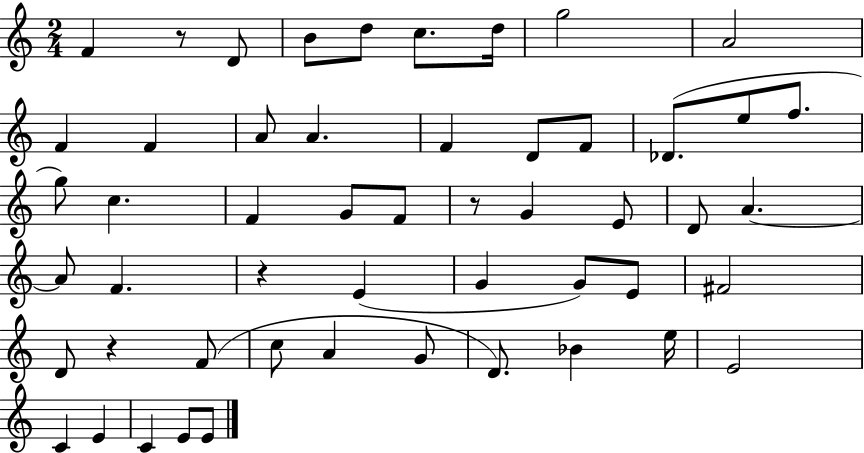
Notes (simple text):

F4/q R/e D4/e B4/e D5/e C5/e. D5/s G5/h A4/h F4/q F4/q A4/e A4/q. F4/q D4/e F4/e Db4/e. E5/e F5/e. G5/e C5/q. F4/q G4/e F4/e R/e G4/q E4/e D4/e A4/q. A4/e F4/q. R/q E4/q G4/q G4/e E4/e F#4/h D4/e R/q F4/e C5/e A4/q G4/e D4/e. Bb4/q E5/s E4/h C4/q E4/q C4/q E4/e E4/e